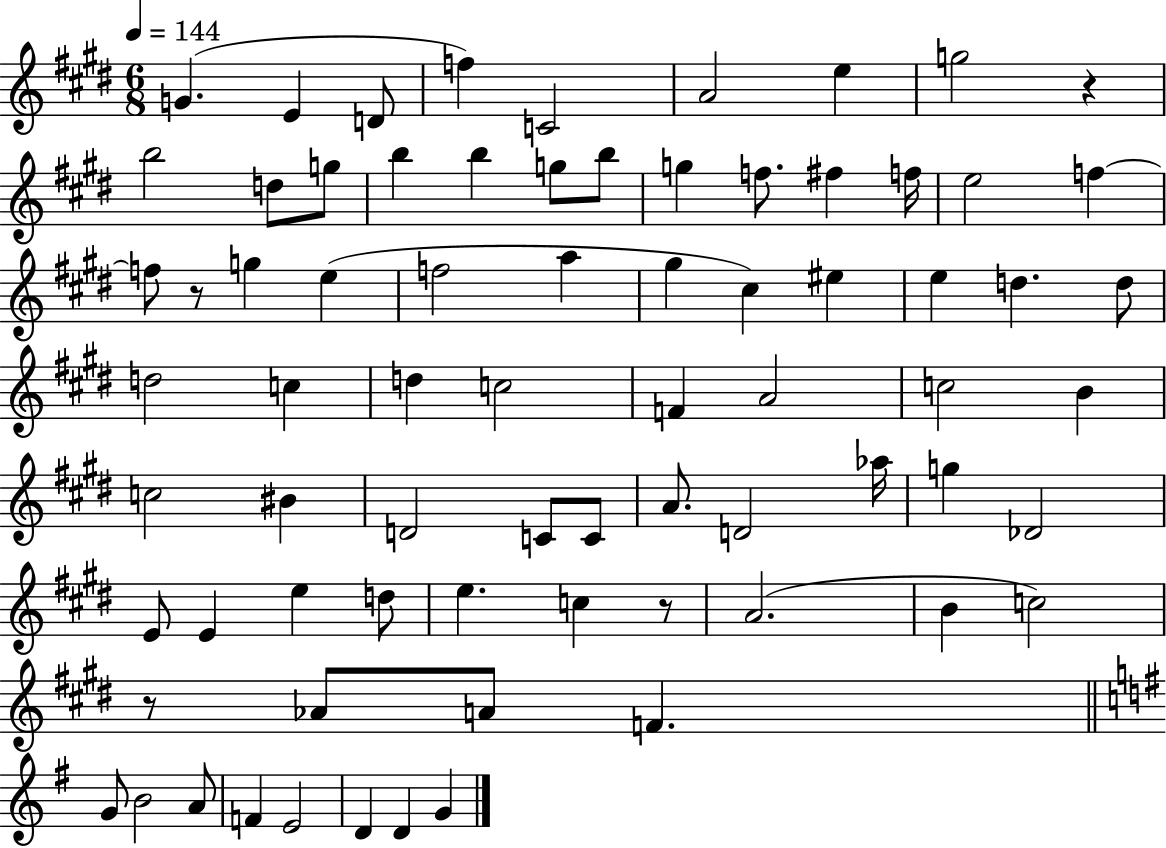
G4/q. E4/q D4/e F5/q C4/h A4/h E5/q G5/h R/q B5/h D5/e G5/e B5/q B5/q G5/e B5/e G5/q F5/e. F#5/q F5/s E5/h F5/q F5/e R/e G5/q E5/q F5/h A5/q G#5/q C#5/q E#5/q E5/q D5/q. D5/e D5/h C5/q D5/q C5/h F4/q A4/h C5/h B4/q C5/h B#4/q D4/h C4/e C4/e A4/e. D4/h Ab5/s G5/q Db4/h E4/e E4/q E5/q D5/e E5/q. C5/q R/e A4/h. B4/q C5/h R/e Ab4/e A4/e F4/q. G4/e B4/h A4/e F4/q E4/h D4/q D4/q G4/q